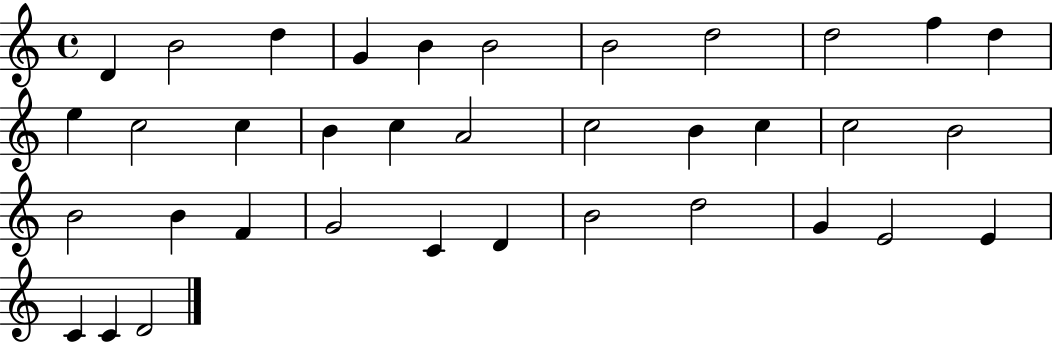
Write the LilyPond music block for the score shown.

{
  \clef treble
  \time 4/4
  \defaultTimeSignature
  \key c \major
  d'4 b'2 d''4 | g'4 b'4 b'2 | b'2 d''2 | d''2 f''4 d''4 | \break e''4 c''2 c''4 | b'4 c''4 a'2 | c''2 b'4 c''4 | c''2 b'2 | \break b'2 b'4 f'4 | g'2 c'4 d'4 | b'2 d''2 | g'4 e'2 e'4 | \break c'4 c'4 d'2 | \bar "|."
}